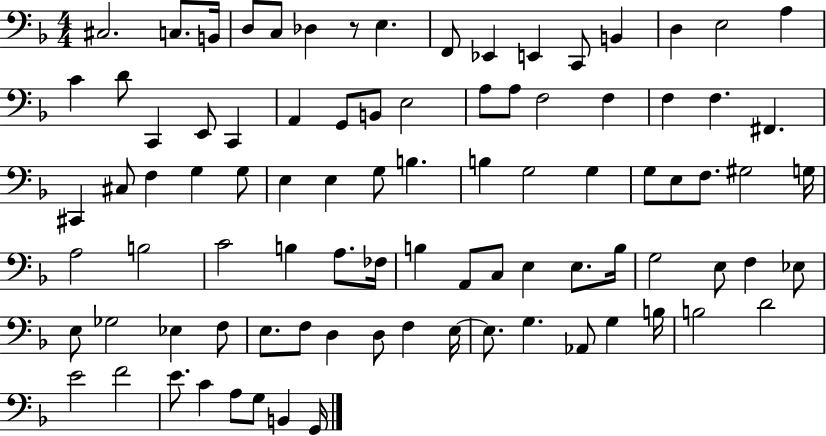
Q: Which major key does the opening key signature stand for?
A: F major